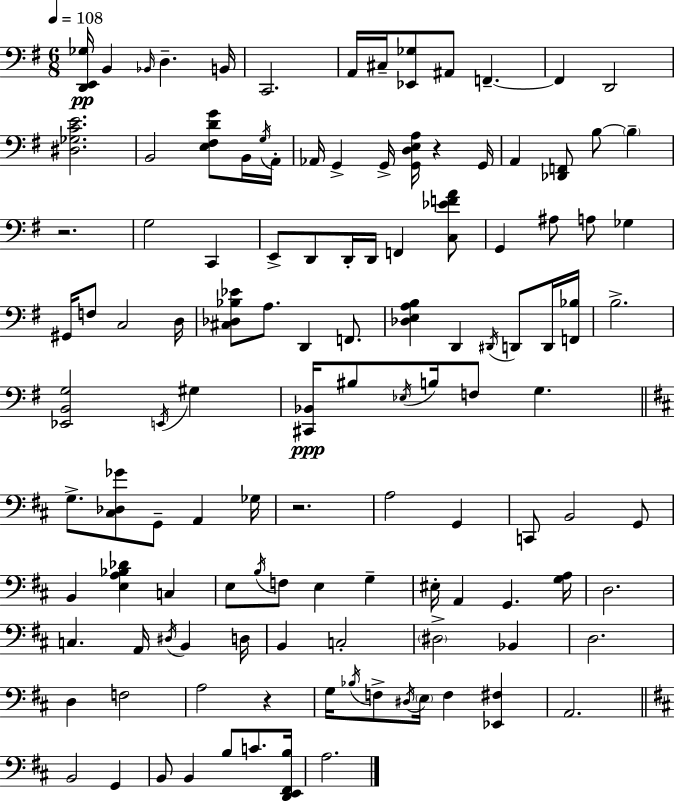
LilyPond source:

{
  \clef bass
  \numericTimeSignature
  \time 6/8
  \key e \minor
  \tempo 4 = 108
  <d, e, ges>16\pp b,4 \grace { bes,16 } d4.-- b,16 | c,2. | a,16 cis16-- <ees, ges>8 ais,8 f,4.--~ | f,4 d,2 | \break <dis ges c' e'>2. | b,2 <e fis d' g'>8 b,16 \acciaccatura { g16 } a,16-. | aes,16 g,4-> g,16-> <g, d e a>16 r4 g,16 | a,4 <des, f,>8 b8~ \parenthesize b4-- | \break r2. | g2 c,4 | e,8-> d,8 d,16-. d,16 f,4 <c ees' f' a'>8 | g,4 ais8 a8 ges4 | \break gis,16 f8 c2 d16 | <cis des bes ees'>8 a8. d,4 f,8. | <des e a b>4 d,4 \acciaccatura { dis,16 } d,8 d,16 <f, bes>16 | b2.-> | \break <ees, b, g>2 \acciaccatura { e,16 } gis4 | <cis, bes,>16\ppp bis8 \acciaccatura { ees16 } b16 f8 g4. | \bar "||" \break \key d \major g8.-> <cis des ges'>8 g,8-- a,4 ges16 | r2. | a2 g,4 | c,8 b,2 g,8 | \break b,4 <e a bes des'>4 c4 | e8 \acciaccatura { b16 } f8 e4 g4-- | eis16-. a,4 g,4. <g a>16 | d2. | \break c4. a,16 \acciaccatura { dis16 } b,4 d16 | b,4 c2-. | \parenthesize dis2-> bes,4 | d2. | \break d4 f2 | a2 r4 | g16 \acciaccatura { bes16 } f8-> \acciaccatura { dis16 } \parenthesize e16 f4 <ees, fis>4 | a,2. | \break \bar "||" \break \key d \major b,2 g,4 | b,8 b,4 b8 c'8. <d, e, fis, b>16 | a2. | \bar "|."
}